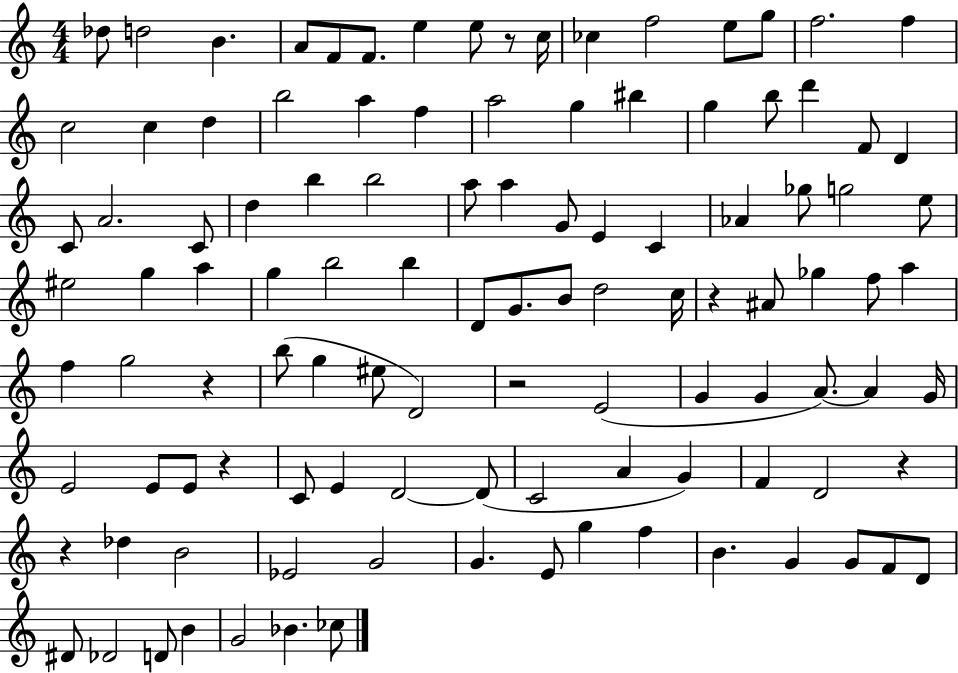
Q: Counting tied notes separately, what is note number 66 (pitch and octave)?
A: E4